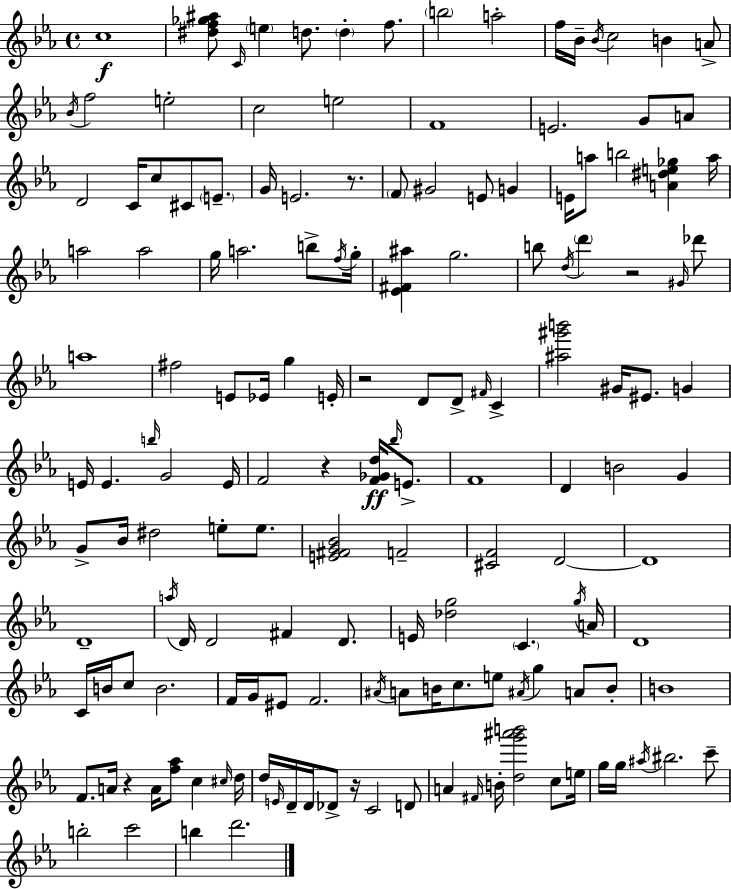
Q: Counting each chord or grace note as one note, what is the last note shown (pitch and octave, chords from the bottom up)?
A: D6